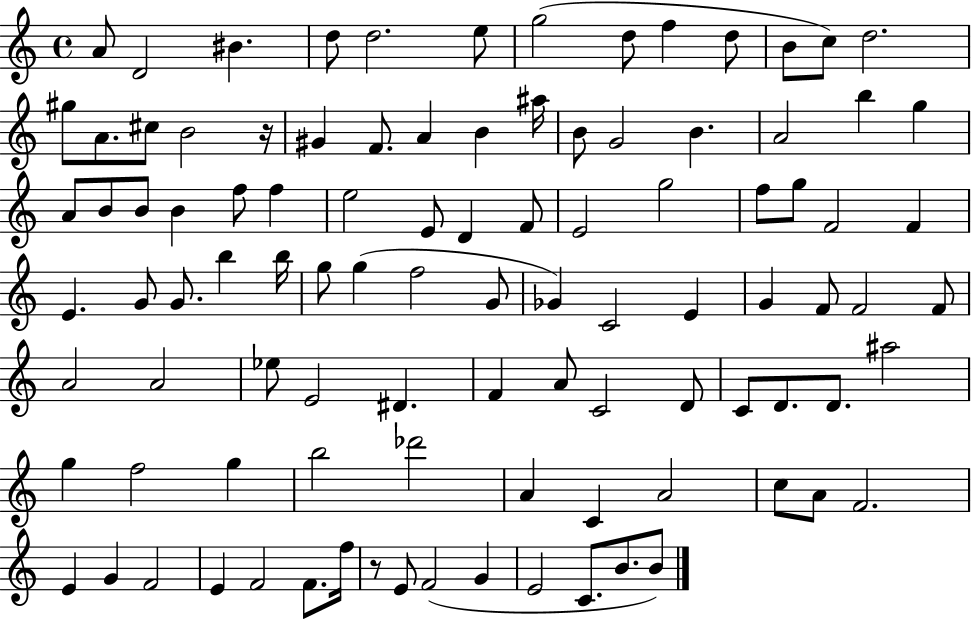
X:1
T:
M:C
L:1/8
K:C
A D4 ^B3 | d d6 e | (g4 d f2 d | B c) d6 |
^g A3/2 ^c B4 z/2 | ^G2 F3/2 A2 B2 ^a/2 | B G4 B3 | A4 b2 g2 |
A B B B2 f f2 | e4 E D2 F | E4 g4 | f g F4 F2 |
E3 G G3/2 b2 b/2 | g (g2 f4 G | _G2) C4 E2 | G2 F F4 F |
A4 A4 | _e =E4 ^D3 | F2 A C4 D | C D3/2 D3/2 ^a4 |
g2 f4 g2 | b4 _d'4 | A2 C2 A4 | c A F6 |
E2 G2 F4 | E2 F4 F3/2 f/2 | z E (F4 G2 | E4 C3/2 B3/2 B) |]